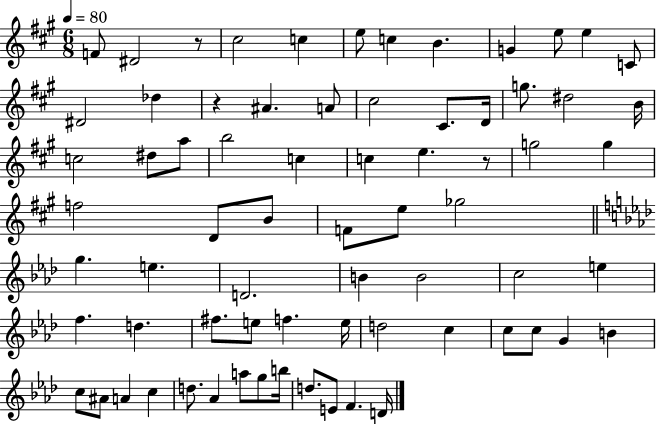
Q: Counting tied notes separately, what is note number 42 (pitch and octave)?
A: C5